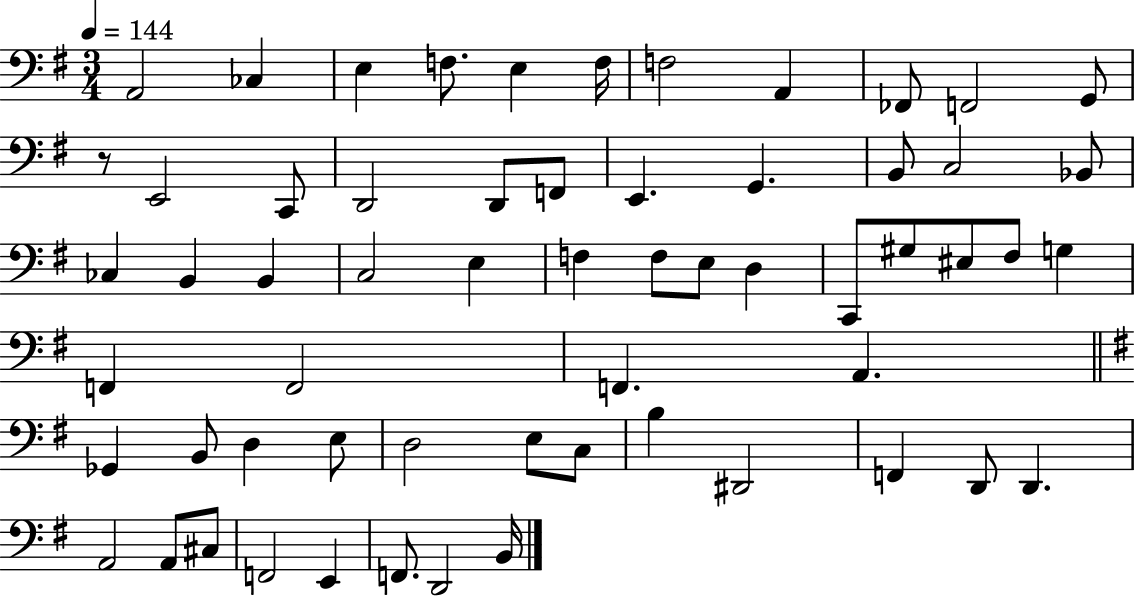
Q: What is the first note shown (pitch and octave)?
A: A2